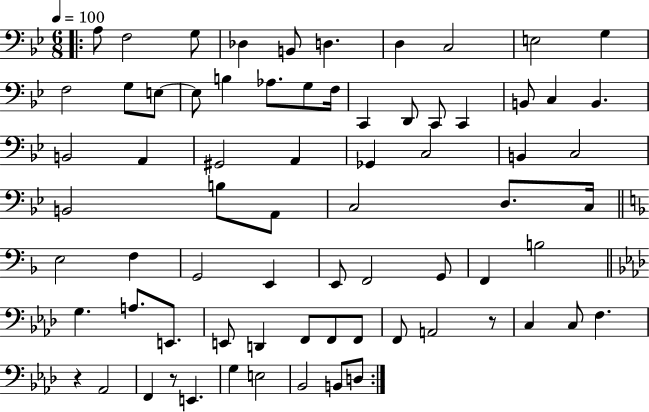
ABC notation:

X:1
T:
M:6/8
L:1/8
Q:1/4=100
K:Bb clef=bass
|: A, F,4 G, | _D,2 =B,, =D,3 | D,2 C,4 | =E,4 G,2 |
F,4 G, =E,- | =E, =B,2 _A,3/2 G, F,/2 | C,,2 D,, C,, C,,2 | =B,, C,2 =B,,3 |
=B,,4 A,,2 | ^G,,4 A,,2 | _G,,2 C,4 | =B,,2 C,4 |
=B,,4 =B, A,, | C,4 D,3/2 C,/2 ||
K:F clef=bass
E,4 F,2 | G,,4 E,,2 | E,, F,,4 G,, | F,,2 =B,4 ||
K:Fm clef=bass
G,3 =A,3/2 =E,,3/2 | =E,, =D,,2 F,, F,, F,, | F,, =A,,4 z | C,2 C, F,3 |
z2 A,,4 | F,,2 z =E,,3 | G,2 =E,4 | B,,4 =B,, =D, :|